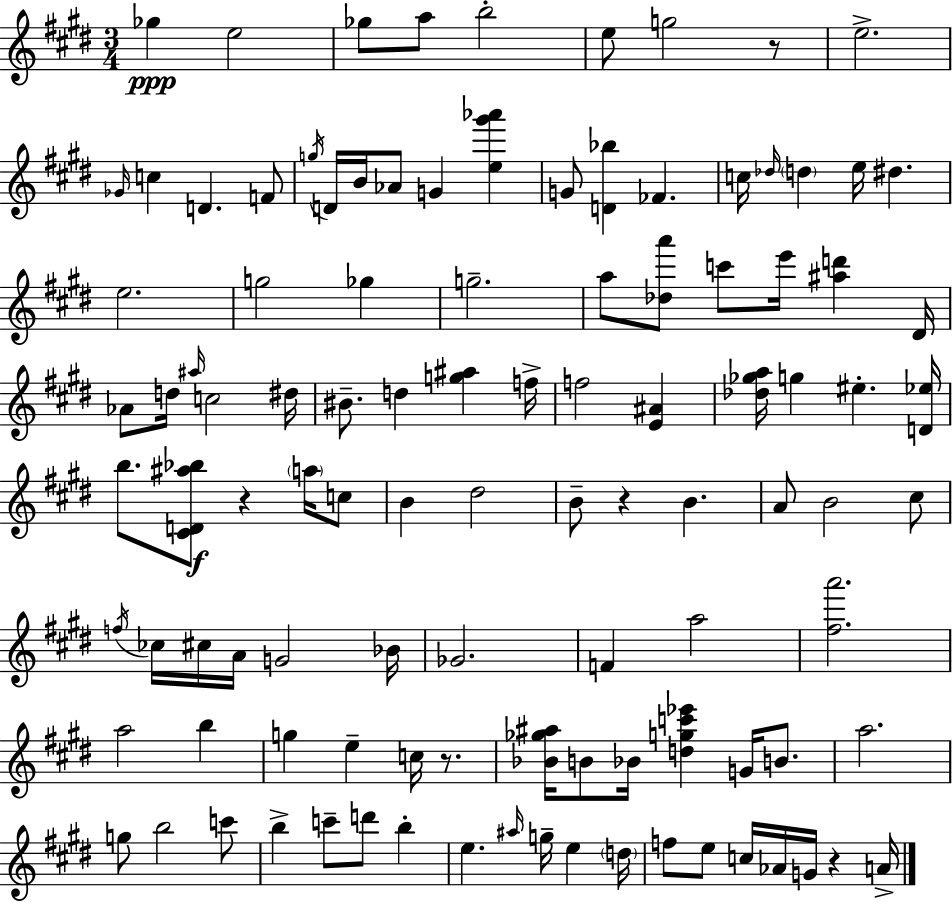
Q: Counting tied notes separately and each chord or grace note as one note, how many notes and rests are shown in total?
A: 107